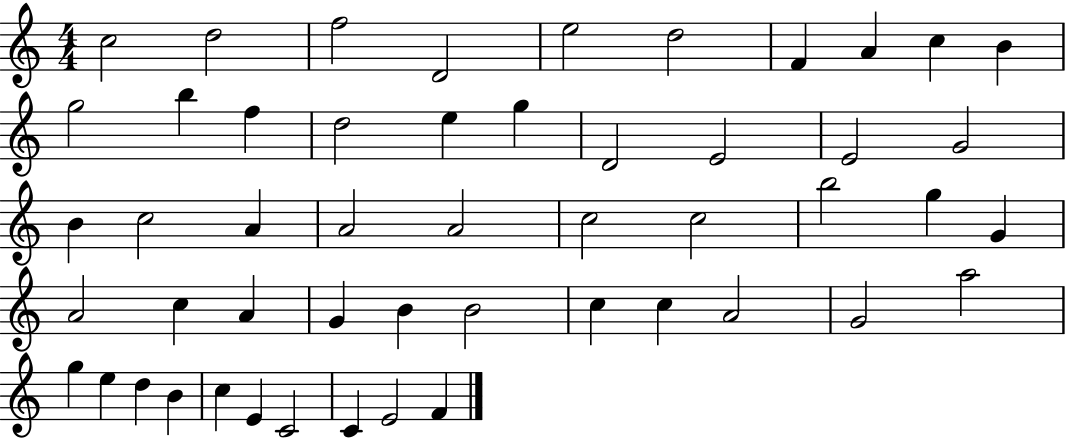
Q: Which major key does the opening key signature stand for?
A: C major